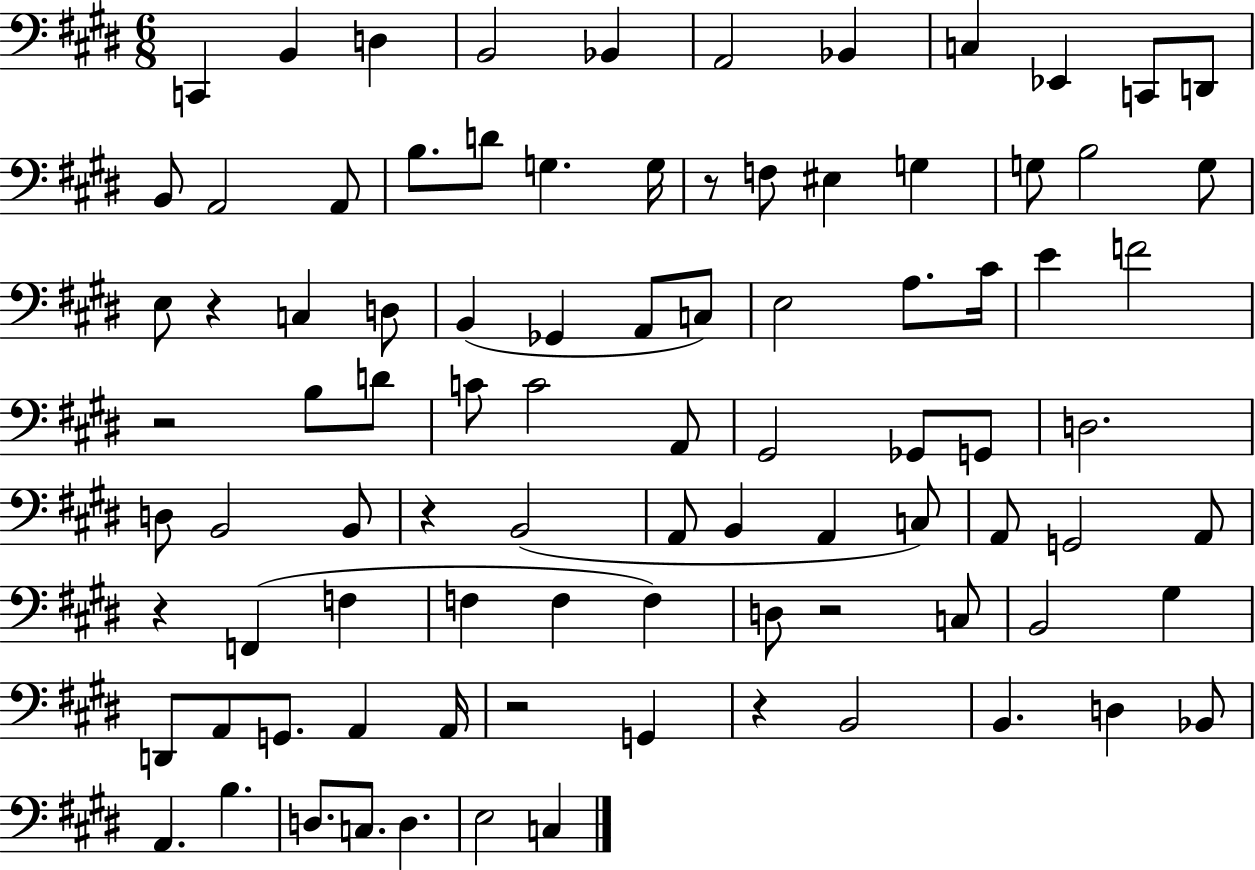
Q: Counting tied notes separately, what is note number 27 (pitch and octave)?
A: D3